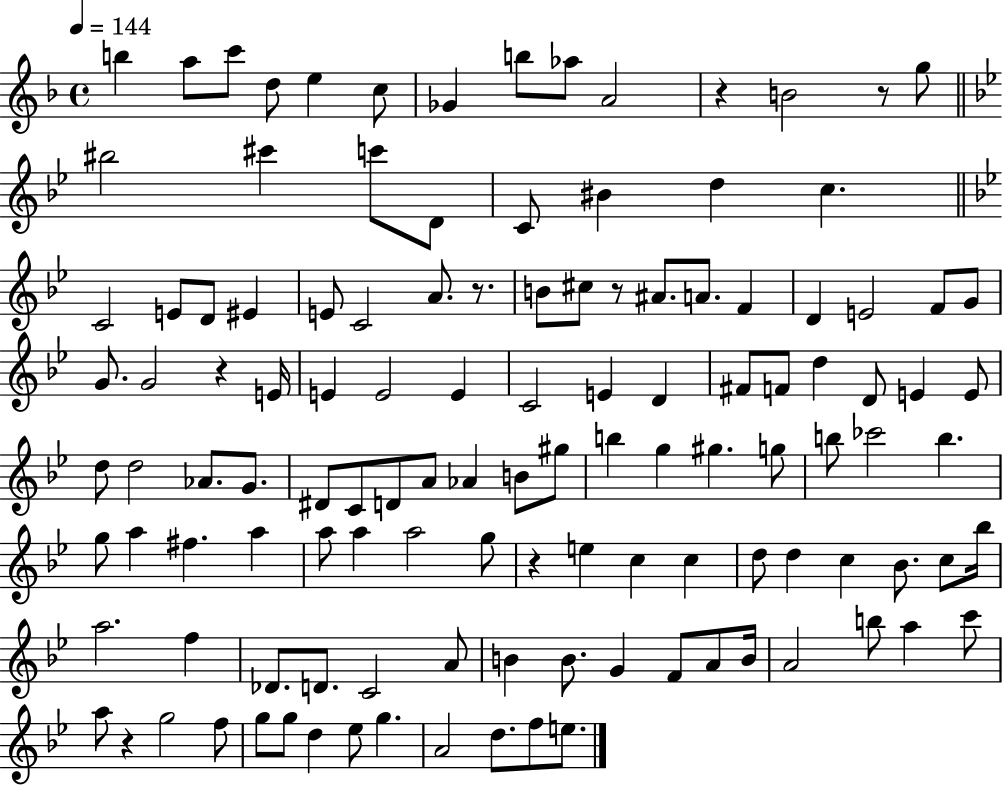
{
  \clef treble
  \time 4/4
  \defaultTimeSignature
  \key f \major
  \tempo 4 = 144
  b''4 a''8 c'''8 d''8 e''4 c''8 | ges'4 b''8 aes''8 a'2 | r4 b'2 r8 g''8 | \bar "||" \break \key bes \major bis''2 cis'''4 c'''8 d'8 | c'8 bis'4 d''4 c''4. | \bar "||" \break \key g \minor c'2 e'8 d'8 eis'4 | e'8 c'2 a'8. r8. | b'8 cis''8 r8 ais'8. a'8. f'4 | d'4 e'2 f'8 g'8 | \break g'8. g'2 r4 e'16 | e'4 e'2 e'4 | c'2 e'4 d'4 | fis'8 f'8 d''4 d'8 e'4 e'8 | \break d''8 d''2 aes'8. g'8. | dis'8 c'8 d'8 a'8 aes'4 b'8 gis''8 | b''4 g''4 gis''4. g''8 | b''8 ces'''2 b''4. | \break g''8 a''4 fis''4. a''4 | a''8 a''4 a''2 g''8 | r4 e''4 c''4 c''4 | d''8 d''4 c''4 bes'8. c''8 bes''16 | \break a''2. f''4 | des'8. d'8. c'2 a'8 | b'4 b'8. g'4 f'8 a'8 b'16 | a'2 b''8 a''4 c'''8 | \break a''8 r4 g''2 f''8 | g''8 g''8 d''4 ees''8 g''4. | a'2 d''8. f''8 e''8. | \bar "|."
}